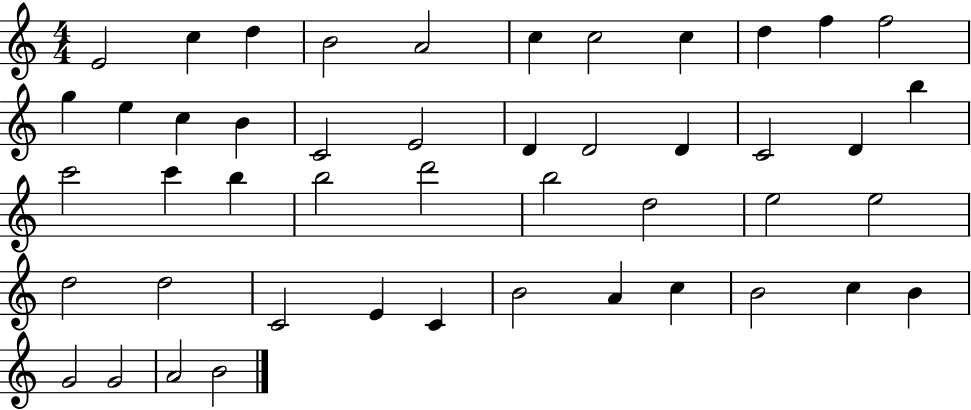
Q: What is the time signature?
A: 4/4